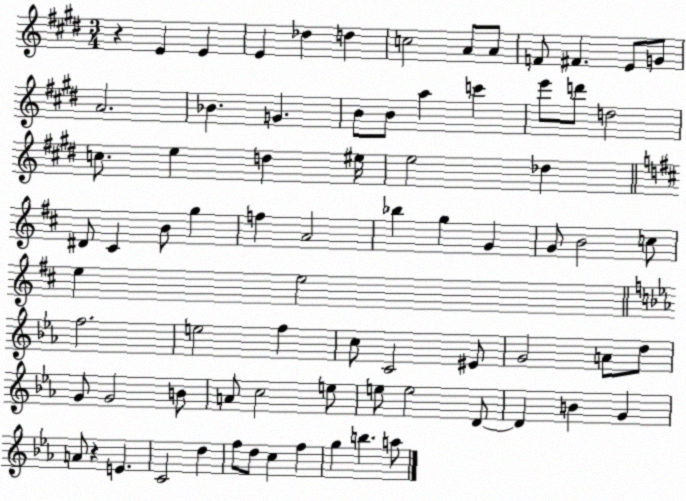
X:1
T:
M:3/4
L:1/8
K:E
z2 E2 E2 | E2 _d2 =d2 | =c4 A A | =F ^F3 E =G |
A6 | _B3 =G3 | B B a2 =c'2 | e' =d' =d4 |
=c3/2 e2 =d2 ^e/2 | e4 _d2 ||
K:Bm
^D C2 B g2 | =f2 A4 | _b2 g2 G2 | G B4 =c |
e2 e4 ||
K:Cm
f6 | =e4 f2 | c C4 ^E | G4 =A d |
G G4 =B | =A c4 =e | =e =e4 D- | D2 =B2 G2 |
=A z2 =E3 | C4 d2 | f d c2 f2 | g2 =b3 =a |]